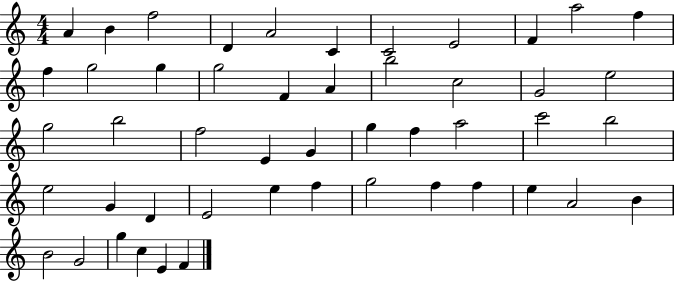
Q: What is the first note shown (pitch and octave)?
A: A4